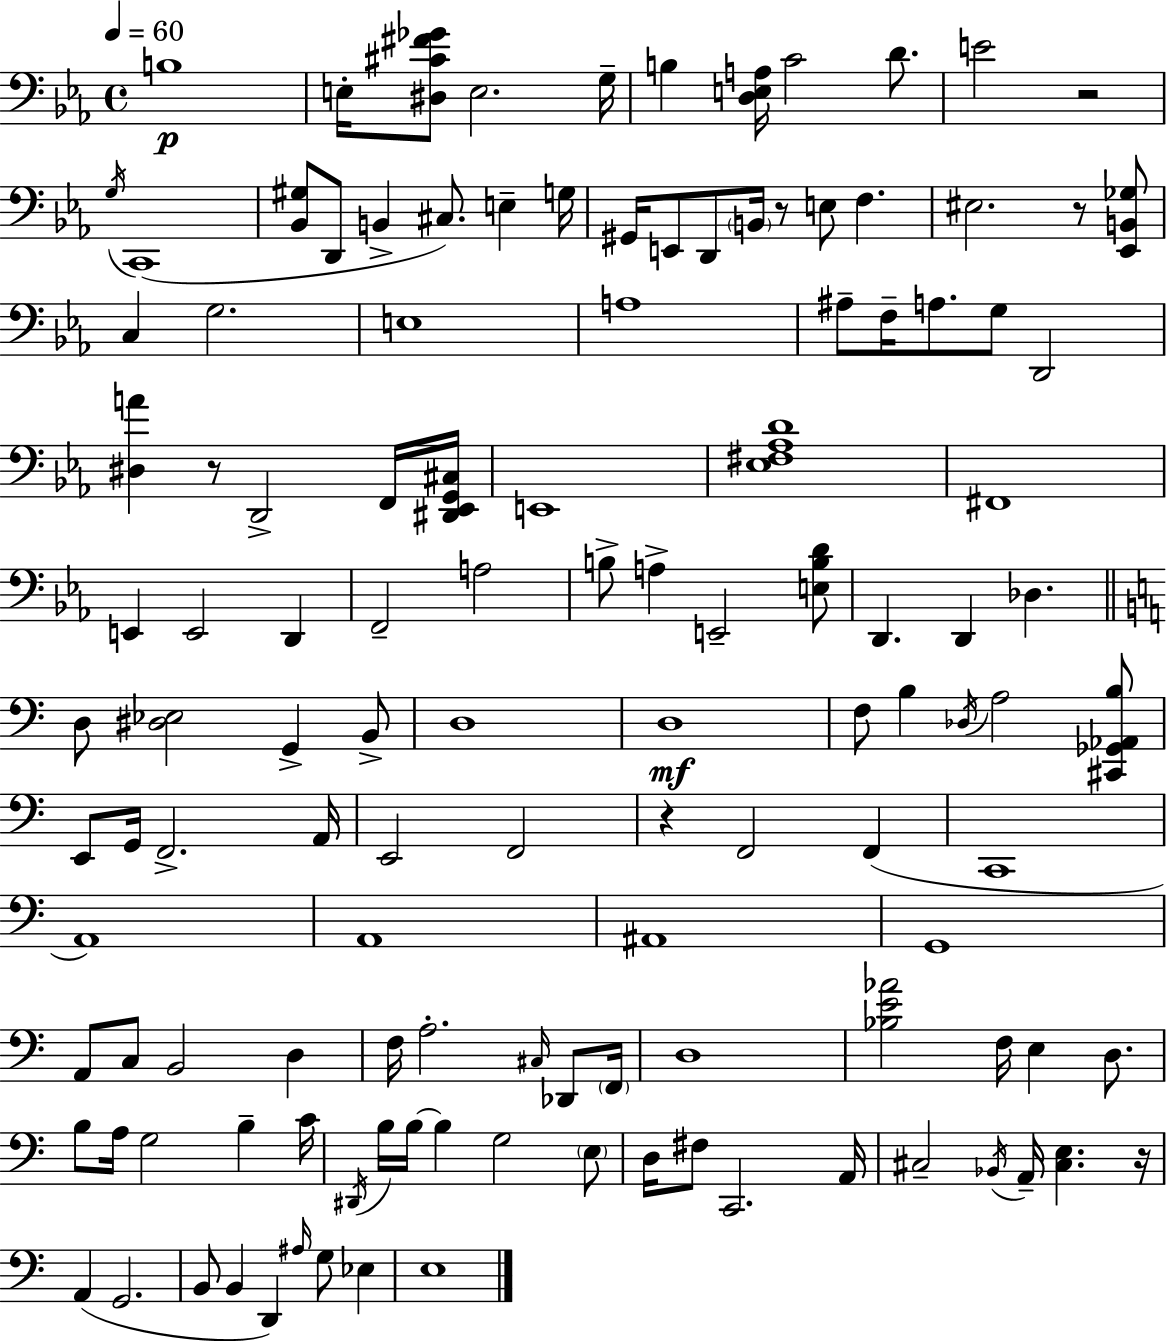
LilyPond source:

{
  \clef bass
  \time 4/4
  \defaultTimeSignature
  \key c \minor
  \tempo 4 = 60
  b1\p | e16-. <dis cis' fis' ges'>8 e2. g16-- | b4 <d e a>16 c'2 d'8. | e'2 r2 | \break \acciaccatura { g16 }( c,1 | <bes, gis>8 d,8 b,4-> cis8.) e4-- g16 | gis,16 e,8 d,8 \parenthesize b,16 r8 e8 f4. | eis2. r8 <ees, b, ges>8 | \break c4 g2. | e1 | a1 | ais8-- f16-- a8. g8 d,2 | \break <dis a'>4 r8 d,2-> f,16 <dis, ees, g, cis>16 | e,1 | <ees fis aes d'>1 | fis,1 | \break e,4 e,2 d,4 | f,2-- a2 | b8-> a4-> e,2-- <e b d'>8 | d,4. d,4 des4. | \break \bar "||" \break \key c \major d8 <dis ees>2 g,4-> b,8-> | d1 | d1\mf | f8 b4 \acciaccatura { des16 } a2 <cis, ges, aes, b>8 | \break e,8 g,16 f,2.-> a,16 | e,2 f,2 | r4 f,2 f,4( | c,1 | \break a,1) | a,1 | ais,1 | g,1 | \break a,8 c8 b,2 d4 | f16 a2.-. \grace { cis16 } des,8 \parenthesize f,16 | d1 | <bes e' aes'>2 f16 e4 d8. | \break b8 a16 g2 b4-- c'16 | \acciaccatura { dis,16 } b16 b16~ b4 g2 \parenthesize e8 | d16 fis8 c,2. a,16 | cis2-- \acciaccatura { bes,16 } a,16-- <cis e>4. r16 | \break a,4( g,2. | b,8 b,4 d,4) \grace { ais16 } g8 ees4 | e1 | \bar "|."
}